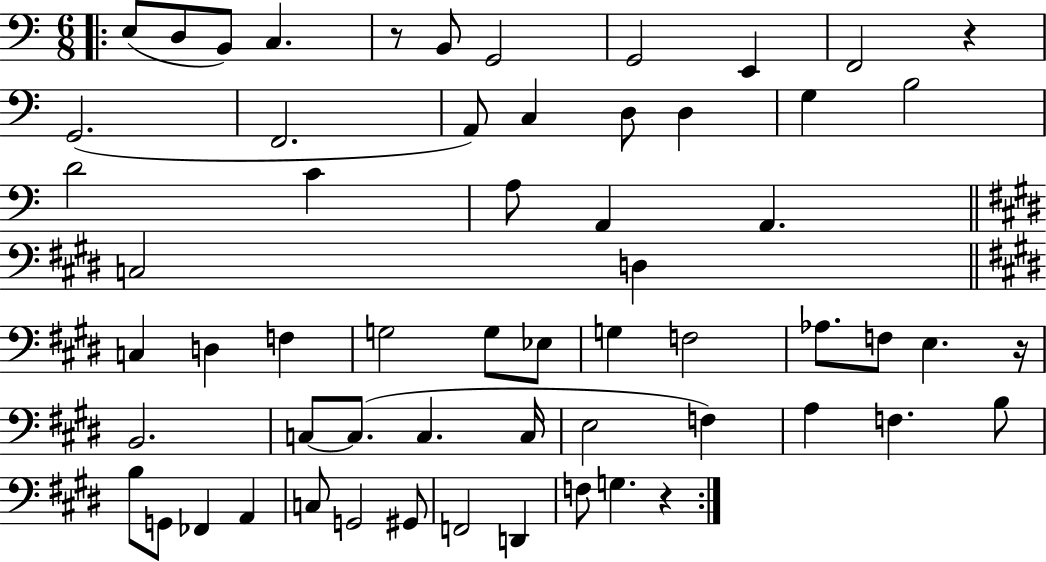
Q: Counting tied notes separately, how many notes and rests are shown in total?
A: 60